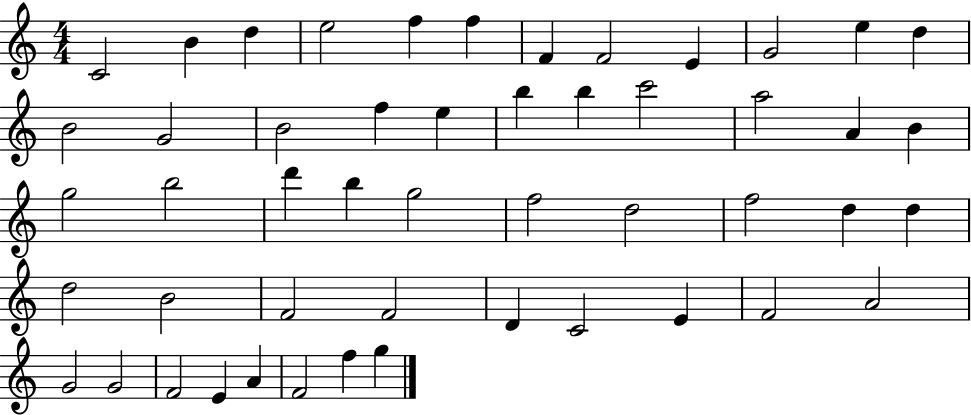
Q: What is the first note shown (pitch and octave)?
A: C4